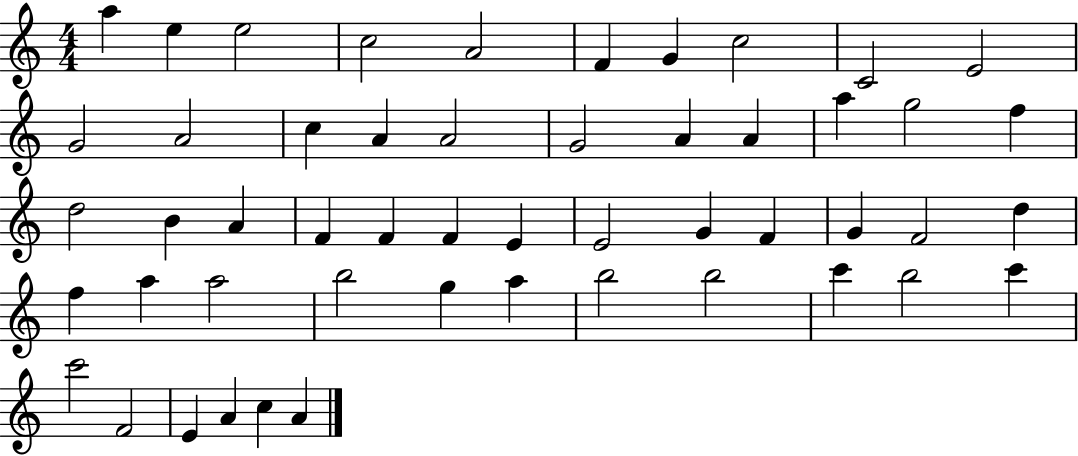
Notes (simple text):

A5/q E5/q E5/h C5/h A4/h F4/q G4/q C5/h C4/h E4/h G4/h A4/h C5/q A4/q A4/h G4/h A4/q A4/q A5/q G5/h F5/q D5/h B4/q A4/q F4/q F4/q F4/q E4/q E4/h G4/q F4/q G4/q F4/h D5/q F5/q A5/q A5/h B5/h G5/q A5/q B5/h B5/h C6/q B5/h C6/q C6/h F4/h E4/q A4/q C5/q A4/q